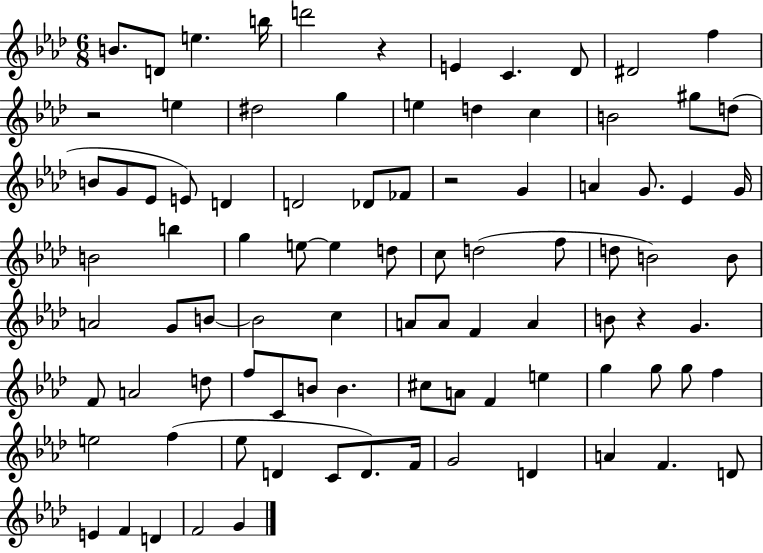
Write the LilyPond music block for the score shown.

{
  \clef treble
  \numericTimeSignature
  \time 6/8
  \key aes \major
  b'8. d'8 e''4. b''16 | d'''2 r4 | e'4 c'4. des'8 | dis'2 f''4 | \break r2 e''4 | dis''2 g''4 | e''4 d''4 c''4 | b'2 gis''8 d''8( | \break b'8 g'8 ees'8 e'8) d'4 | d'2 des'8 fes'8 | r2 g'4 | a'4 g'8. ees'4 g'16 | \break b'2 b''4 | g''4 e''8~ e''4 d''8 | c''8 d''2( f''8 | d''8 b'2) b'8 | \break a'2 g'8 b'8~ | b'2 c''4 | a'8 a'8 f'4 a'4 | b'8 r4 g'4. | \break f'8 a'2 d''8 | f''8 c'8 b'8 b'4. | cis''8 a'8 f'4 e''4 | g''4 g''8 g''8 f''4 | \break e''2 f''4( | ees''8 d'4 c'8 d'8.) f'16 | g'2 d'4 | a'4 f'4. d'8 | \break e'4 f'4 d'4 | f'2 g'4 | \bar "|."
}